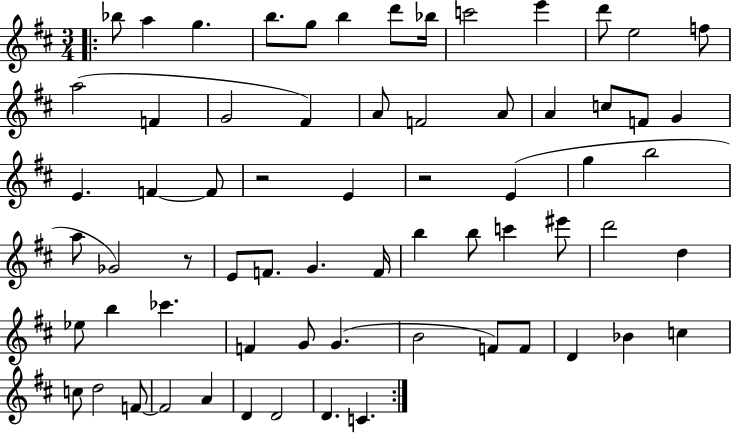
Bb5/e A5/q G5/q. B5/e. G5/e B5/q D6/e Bb5/s C6/h E6/q D6/e E5/h F5/e A5/h F4/q G4/h F#4/q A4/e F4/h A4/e A4/q C5/e F4/e G4/q E4/q. F4/q F4/e R/h E4/q R/h E4/q G5/q B5/h A5/e Gb4/h R/e E4/e F4/e. G4/q. F4/s B5/q B5/e C6/q E#6/e D6/h D5/q Eb5/e B5/q Cb6/q. F4/q G4/e G4/q. B4/h F4/e F4/e D4/q Bb4/q C5/q C5/e D5/h F4/e F4/h A4/q D4/q D4/h D4/q. C4/q.